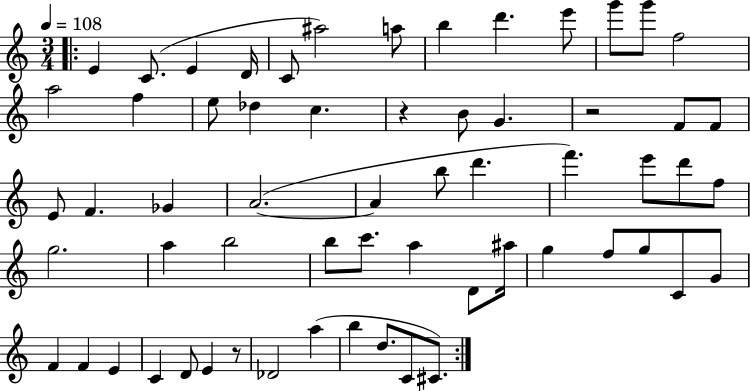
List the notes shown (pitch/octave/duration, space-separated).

E4/q C4/e. E4/q D4/s C4/e A#5/h A5/e B5/q D6/q. E6/e G6/e G6/e F5/h A5/h F5/q E5/e Db5/q C5/q. R/q B4/e G4/q. R/h F4/e F4/e E4/e F4/q. Gb4/q A4/h. A4/q B5/e D6/q. F6/q. E6/e D6/e F5/e G5/h. A5/q B5/h B5/e C6/e. A5/q D4/e A#5/s G5/q F5/e G5/e C4/e G4/e F4/q F4/q E4/q C4/q D4/e E4/q R/e Db4/h A5/q B5/q D5/e. C4/e C#4/e.